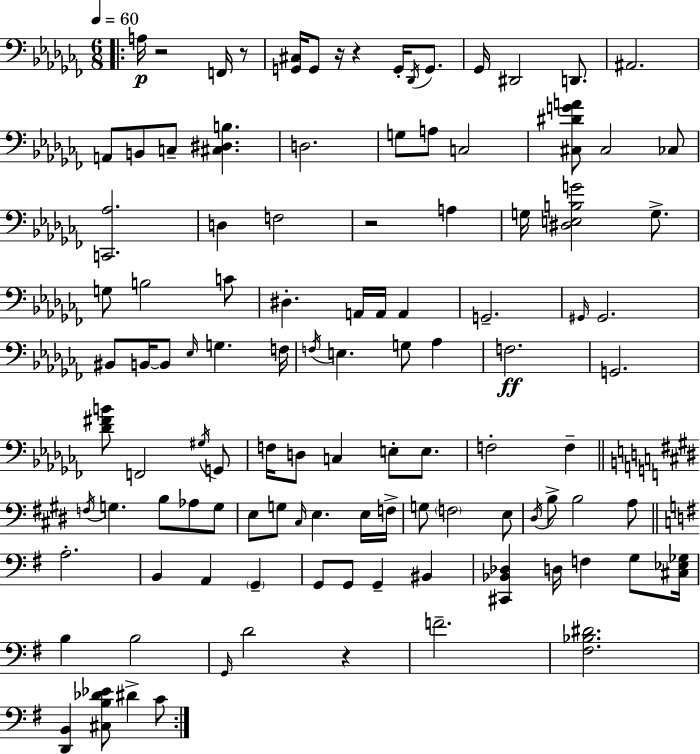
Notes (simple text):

A3/s R/h F2/s R/e [G2,C#3]/s G2/e R/s R/q G2/s {Db2/s} G2/e. Gb2/s D#2/h D2/e. A#2/h. A2/e B2/e C3/e [C#3,D#3,B3]/q. D3/h. G3/e A3/e C3/h [C#3,D#4,G4,A4]/e C#3/h Cb3/e [C2,Ab3]/h. D3/q F3/h R/h A3/q G3/s [D#3,E3,B3,G4]/h G3/e. G3/e B3/h C4/e D#3/q. A2/s A2/s A2/q G2/h. {G#2/s} G#2/h. B#2/e B2/s B2/e {Eb3/s} G3/q. F3/s {F3/s} E3/q. G3/e Ab3/q F3/h. G2/h. [Db4,F#4,B4]/e F2/h {G#3/s} G2/e F3/s D3/e C3/q E3/e E3/e. F3/h F3/q {F3/s} G3/q. B3/e Ab3/e G3/e E3/e G3/e {C#3/s} E3/q. E3/s F3/s G3/e F3/h E3/e {D#3/s} B3/e B3/h A3/e A3/h. B2/q A2/q G2/q G2/e G2/e G2/q B#2/q [C#2,Bb2,Db3]/q D3/s F3/q G3/e [C#3,Eb3,Gb3]/s B3/q B3/h {G2/s} D4/h R/q F4/h. [F#3,Bb3,D#4]/h. [D2,B2]/q [C#3,B3,Db4,Eb4]/e D#4/q C4/e